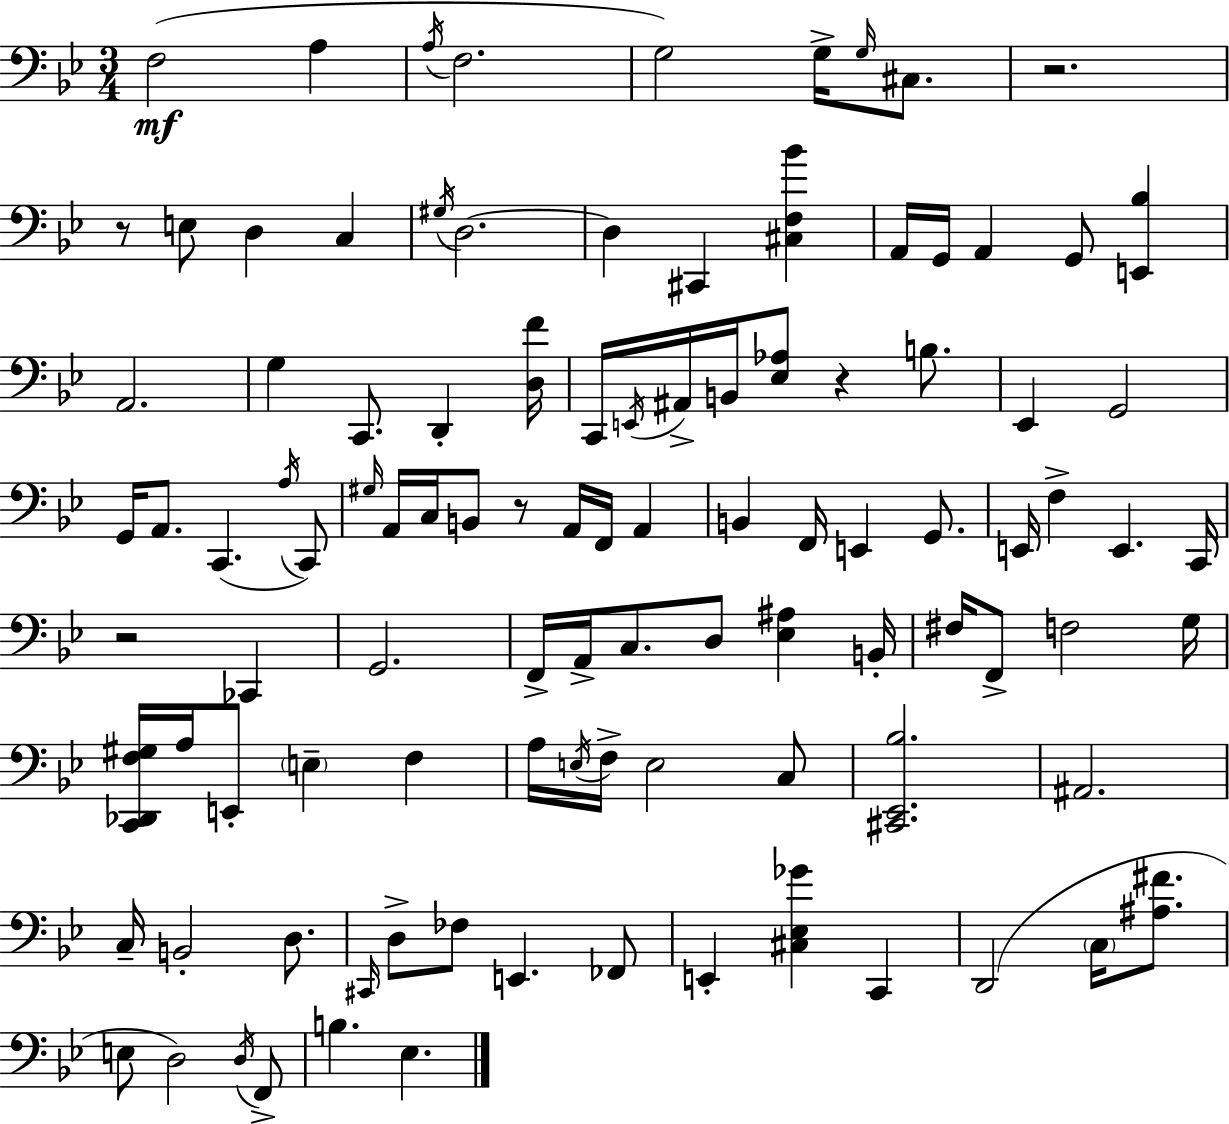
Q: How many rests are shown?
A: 5